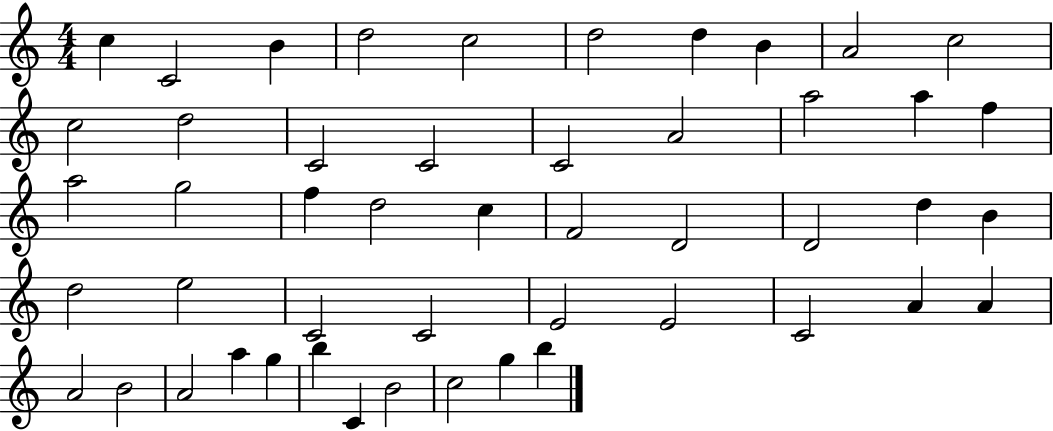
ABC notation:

X:1
T:
M:4/4
L:1/8
K:C
c2 C4 B2 | d4 c4 | d4 d2 B2 | A4 c4 |
c4 d4 | C4 C4 | C4 A4 | a4 a2 f2 |
a4 g4 | f2 d4 c2 | F4 D4 | D4 d2 B2 |
d4 e4 | C4 C4 | E4 E4 | C4 A2 A2 |
A4 B4 | A4 a2 g2 | b2 C2 B4 | c4 g2 b2 |]